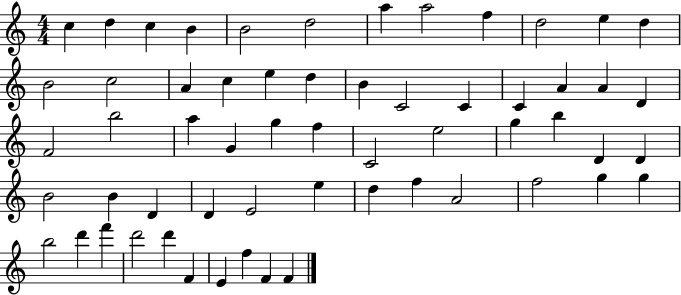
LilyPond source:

{
  \clef treble
  \numericTimeSignature
  \time 4/4
  \key c \major
  c''4 d''4 c''4 b'4 | b'2 d''2 | a''4 a''2 f''4 | d''2 e''4 d''4 | \break b'2 c''2 | a'4 c''4 e''4 d''4 | b'4 c'2 c'4 | c'4 a'4 a'4 d'4 | \break f'2 b''2 | a''4 g'4 g''4 f''4 | c'2 e''2 | g''4 b''4 d'4 d'4 | \break b'2 b'4 d'4 | d'4 e'2 e''4 | d''4 f''4 a'2 | f''2 g''4 g''4 | \break b''2 d'''4 f'''4 | d'''2 d'''4 f'4 | e'4 f''4 f'4 f'4 | \bar "|."
}